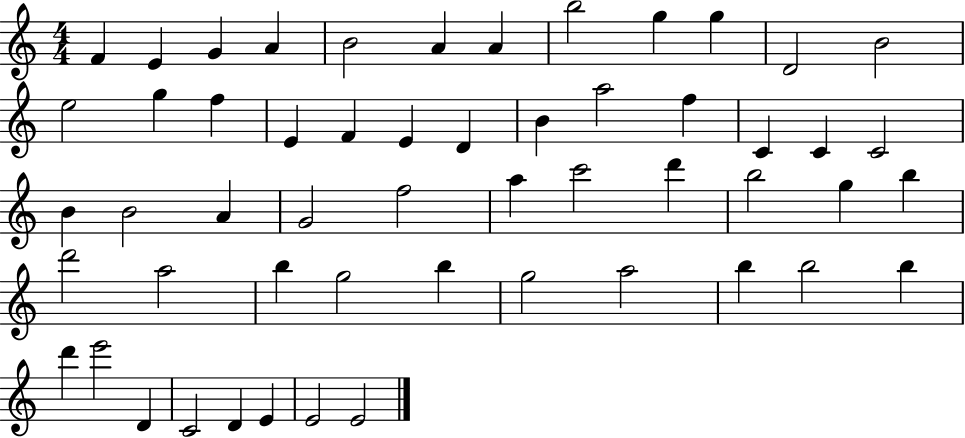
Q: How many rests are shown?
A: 0